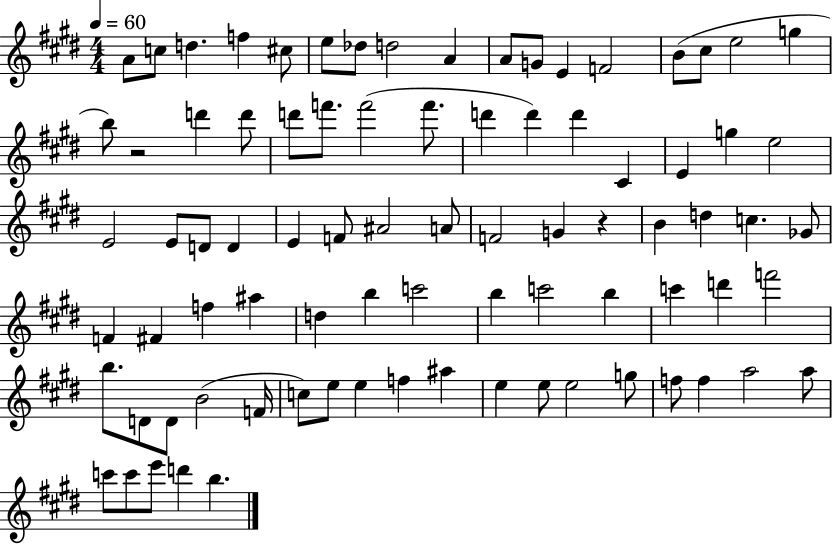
X:1
T:
M:4/4
L:1/8
Q:1/4=60
K:E
A =c =d3 =f2 ^c | e _d =d4 A2 | A =G E2 =F4 | (B c e4 =g2 |
b) z4 =d'2 =d' | =d' =f'3/2 (=f'4 =f'3/2 | =d'2 =d'2) =d'2 C2 | E2 =g2 e4 |
E4 E =D =D2 | E2 =F ^A4 =A | =F4 =G2 z2 | B2 =d2 =c3 _G |
=F2 ^F2 =f2 ^a2 | =d2 b2 =c'4 | b2 =c'4 b2 | =c'2 =d'2 =f'4 |
b3/2 =D =D (B4 =F/2 | =c) e e2 =f2 ^a2 | e2 e e4 =g | =f =f2 a4 a |
=c' =c' e' =d'2 b3 |]